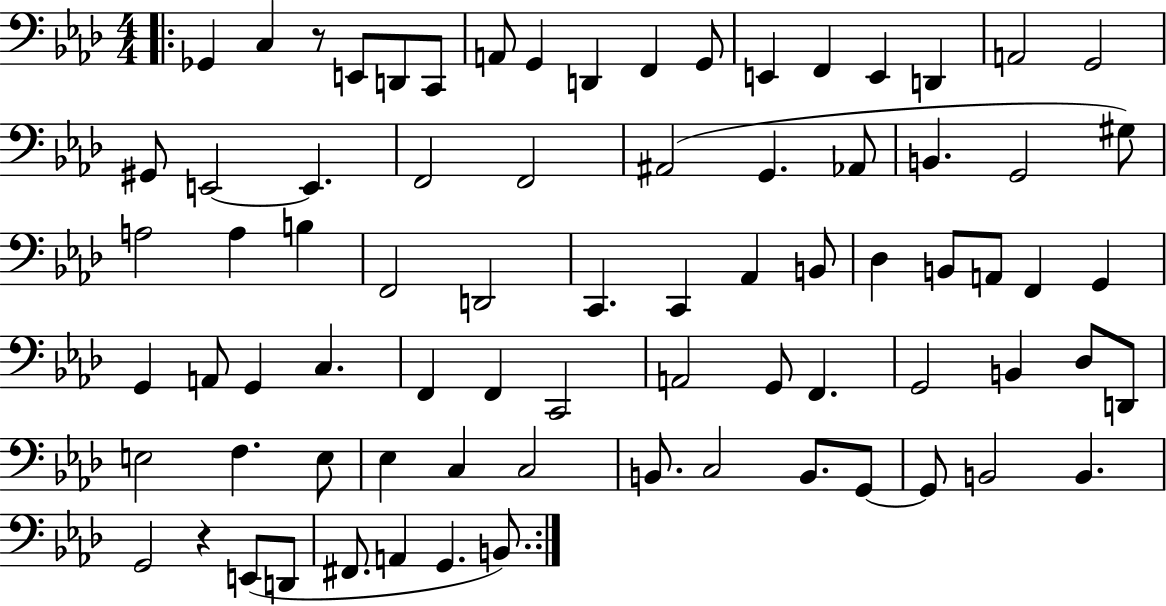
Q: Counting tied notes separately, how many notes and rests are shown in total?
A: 77